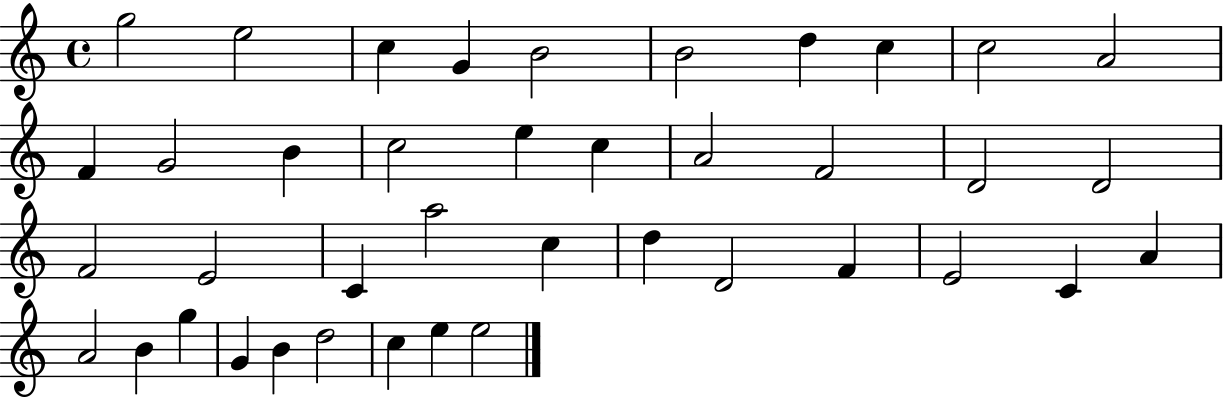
G5/h E5/h C5/q G4/q B4/h B4/h D5/q C5/q C5/h A4/h F4/q G4/h B4/q C5/h E5/q C5/q A4/h F4/h D4/h D4/h F4/h E4/h C4/q A5/h C5/q D5/q D4/h F4/q E4/h C4/q A4/q A4/h B4/q G5/q G4/q B4/q D5/h C5/q E5/q E5/h